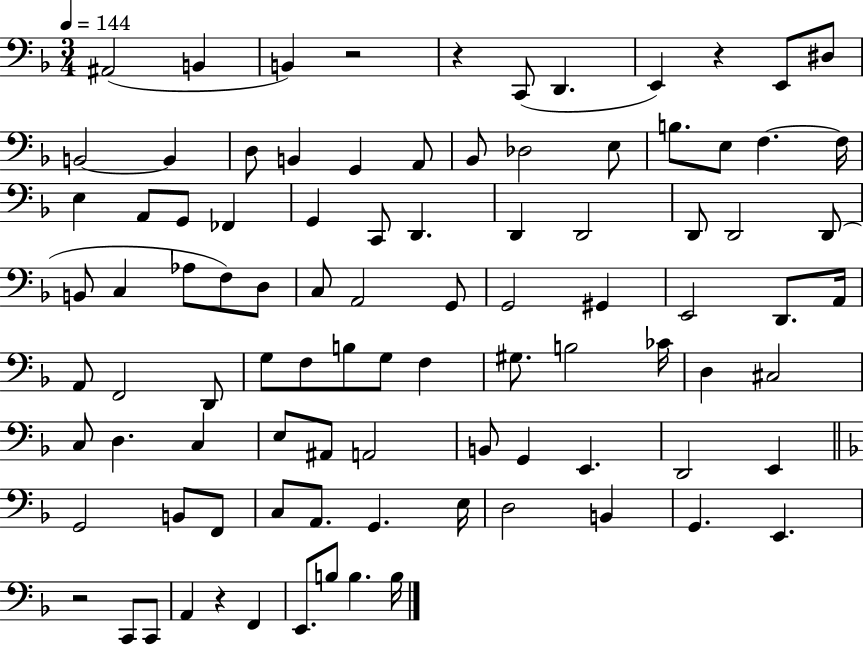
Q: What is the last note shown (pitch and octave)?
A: B3